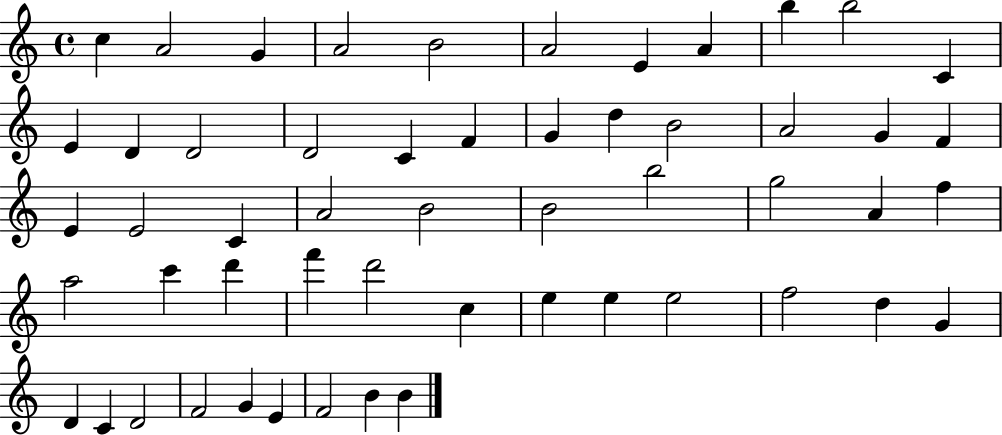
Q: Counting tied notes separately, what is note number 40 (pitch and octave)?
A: E5